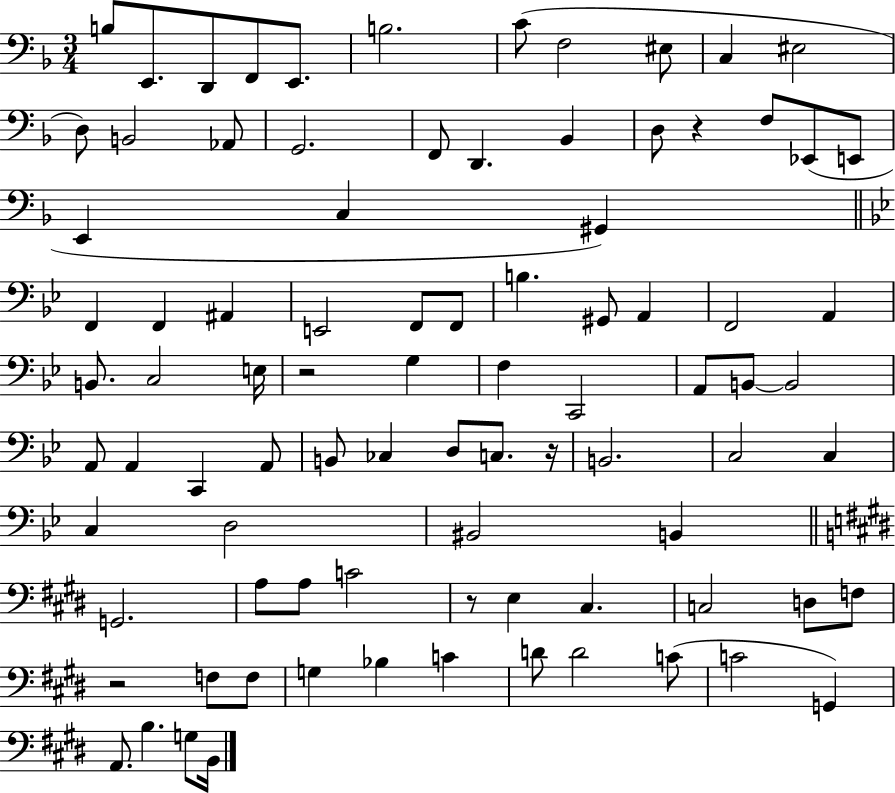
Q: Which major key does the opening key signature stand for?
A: F major